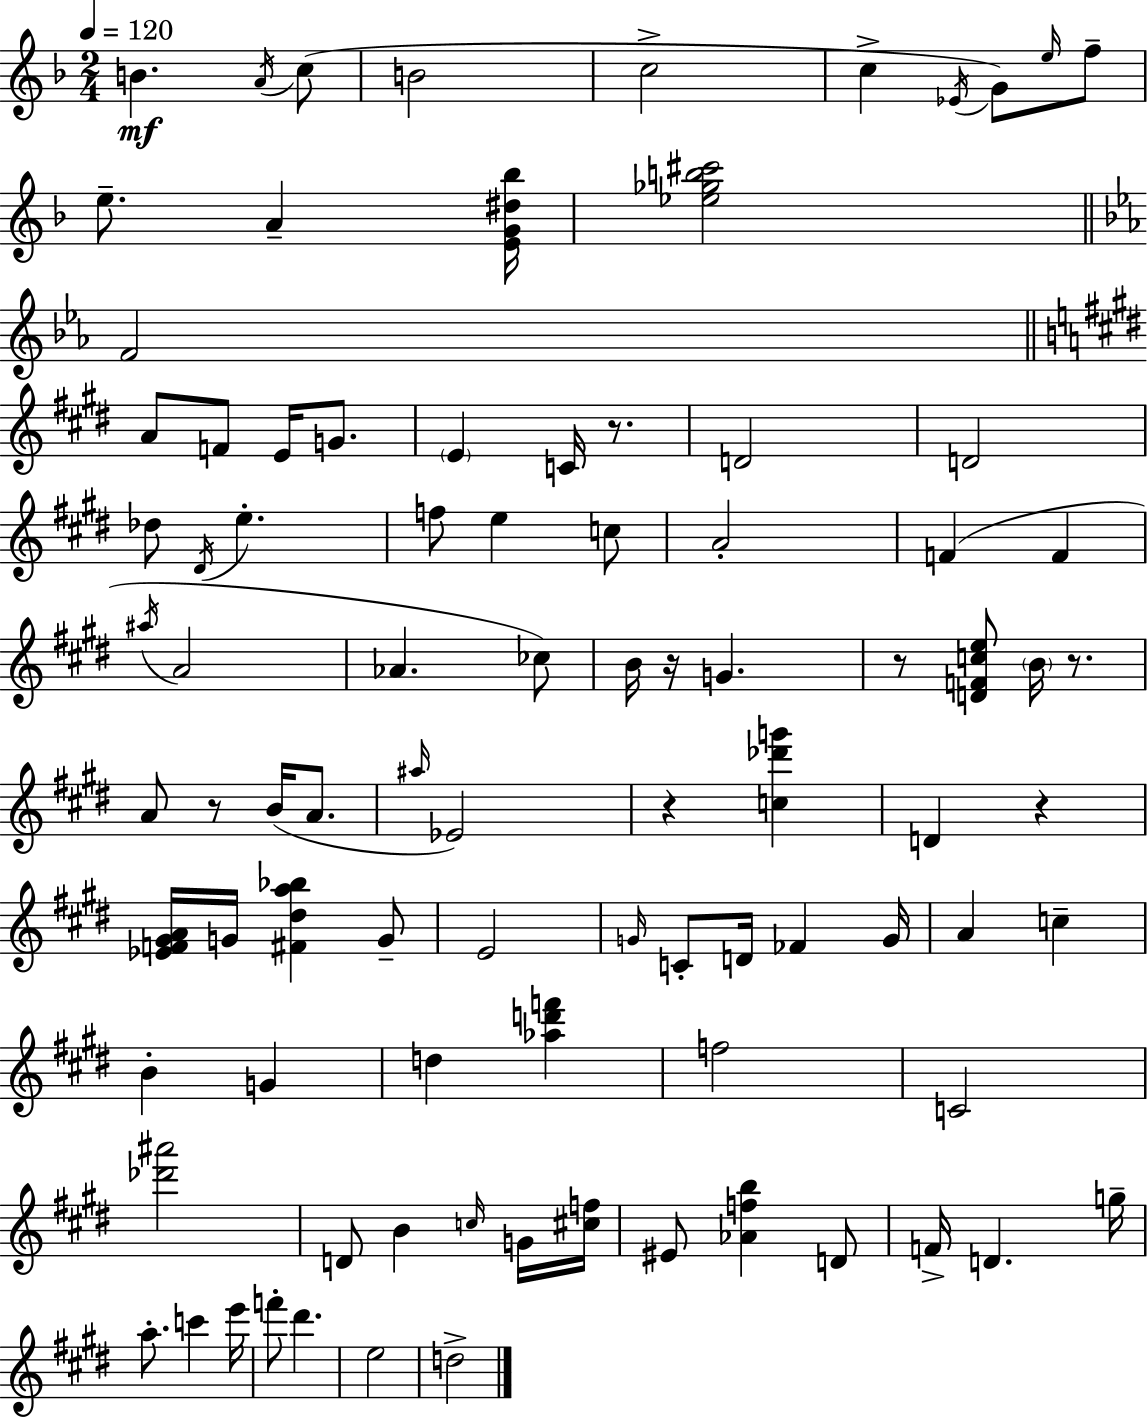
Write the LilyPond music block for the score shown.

{
  \clef treble
  \numericTimeSignature
  \time 2/4
  \key f \major
  \tempo 4 = 120
  b'4.\mf \acciaccatura { a'16 } c''8( | b'2 | c''2-> | c''4-> \acciaccatura { ees'16 } g'8) \grace { e''16 } f''8-- | \break e''8.-- a'4-- <e' g' dis'' bes''>16 | <ees'' ges'' b'' cis'''>2 | \bar "||" \break \key c \minor f'2 | \bar "||" \break \key e \major a'8 f'8 e'16 g'8. | \parenthesize e'4 c'16 r8. | d'2 | d'2 | \break des''8 \acciaccatura { dis'16 } e''4.-. | f''8 e''4 c''8 | a'2-. | f'4( f'4 | \break \acciaccatura { ais''16 } a'2 | aes'4. ces''8) | b'16 r16 g'4. | r8 <d' f' c'' e''>8 \parenthesize b'16 r8. | \break a'8 r8 b'16( a'8. | \grace { ais''16 } ees'2) | r4 <c'' des''' g'''>4 | d'4 r4 | \break <ees' f' gis' a'>16 g'16 <fis' dis'' a'' bes''>4 g'8-- | e'2 | \grace { g'16 } c'8-. d'16 fes'4 g'16 | a'4 c''4-- | \break b'4-. g'4 | d''4 <aes'' d''' f'''>4 | f''2 | c'2 | \break <des''' ais'''>2 | d'8 b'4 \grace { c''16 } g'16 <cis'' f''>16 | eis'8 <aes' f'' b''>4 d'8 | f'16-> d'4. g''16-- | \break a''8.-. c'''4 e'''16 | f'''8-. dis'''4. | e''2 | d''2-> | \break \bar "|."
}